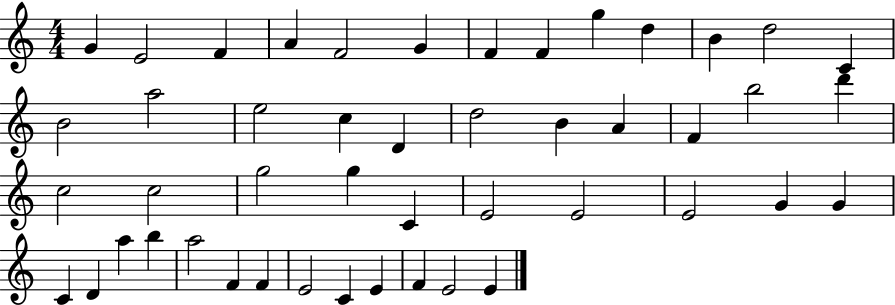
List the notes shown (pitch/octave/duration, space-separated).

G4/q E4/h F4/q A4/q F4/h G4/q F4/q F4/q G5/q D5/q B4/q D5/h C4/q B4/h A5/h E5/h C5/q D4/q D5/h B4/q A4/q F4/q B5/h D6/q C5/h C5/h G5/h G5/q C4/q E4/h E4/h E4/h G4/q G4/q C4/q D4/q A5/q B5/q A5/h F4/q F4/q E4/h C4/q E4/q F4/q E4/h E4/q